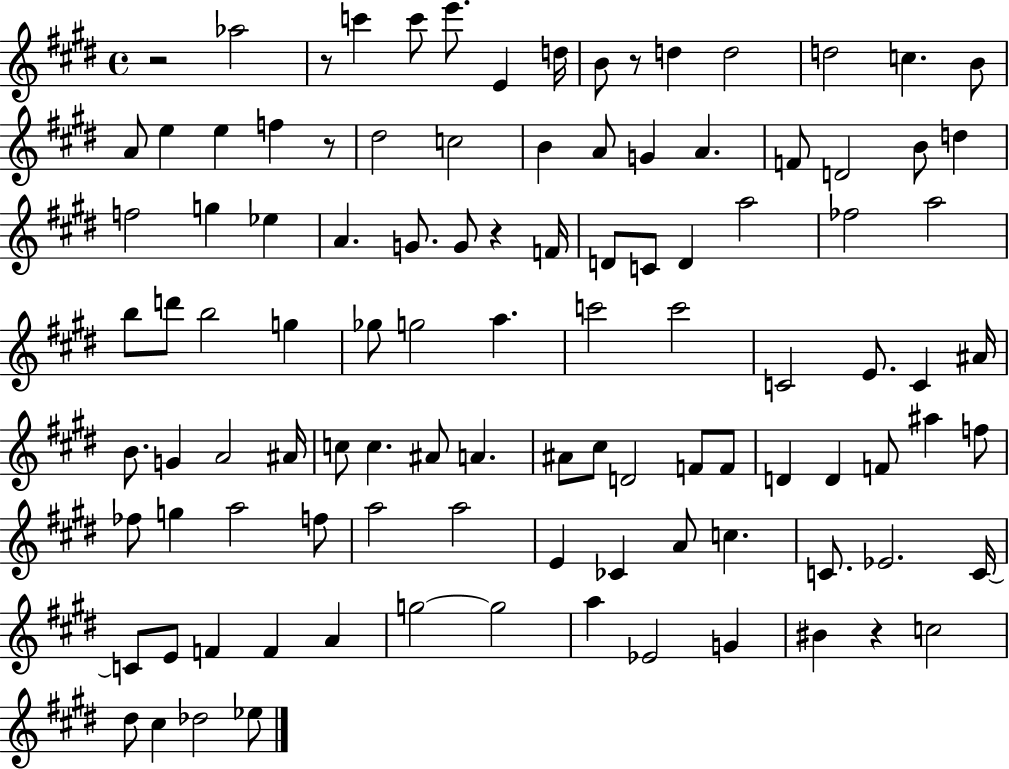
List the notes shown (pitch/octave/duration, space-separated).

R/h Ab5/h R/e C6/q C6/e E6/e. E4/q D5/s B4/e R/e D5/q D5/h D5/h C5/q. B4/e A4/e E5/q E5/q F5/q R/e D#5/h C5/h B4/q A4/e G4/q A4/q. F4/e D4/h B4/e D5/q F5/h G5/q Eb5/q A4/q. G4/e. G4/e R/q F4/s D4/e C4/e D4/q A5/h Fb5/h A5/h B5/e D6/e B5/h G5/q Gb5/e G5/h A5/q. C6/h C6/h C4/h E4/e. C4/q A#4/s B4/e. G4/q A4/h A#4/s C5/e C5/q. A#4/e A4/q. A#4/e C#5/e D4/h F4/e F4/e D4/q D4/q F4/e A#5/q F5/e Fb5/e G5/q A5/h F5/e A5/h A5/h E4/q Cb4/q A4/e C5/q. C4/e. Eb4/h. C4/s C4/e E4/e F4/q F4/q A4/q G5/h G5/h A5/q Eb4/h G4/q B#4/q R/q C5/h D#5/e C#5/q Db5/h Eb5/e